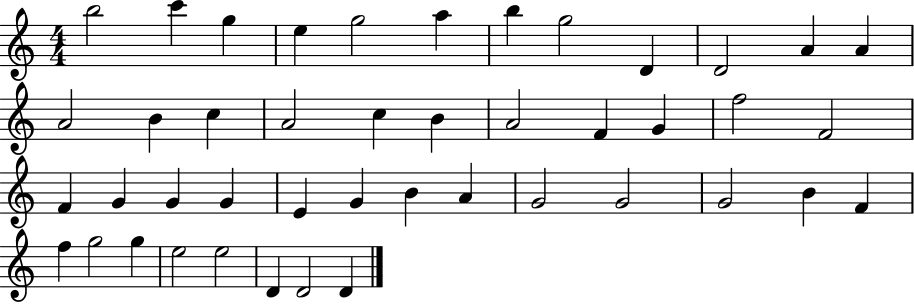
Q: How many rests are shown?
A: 0